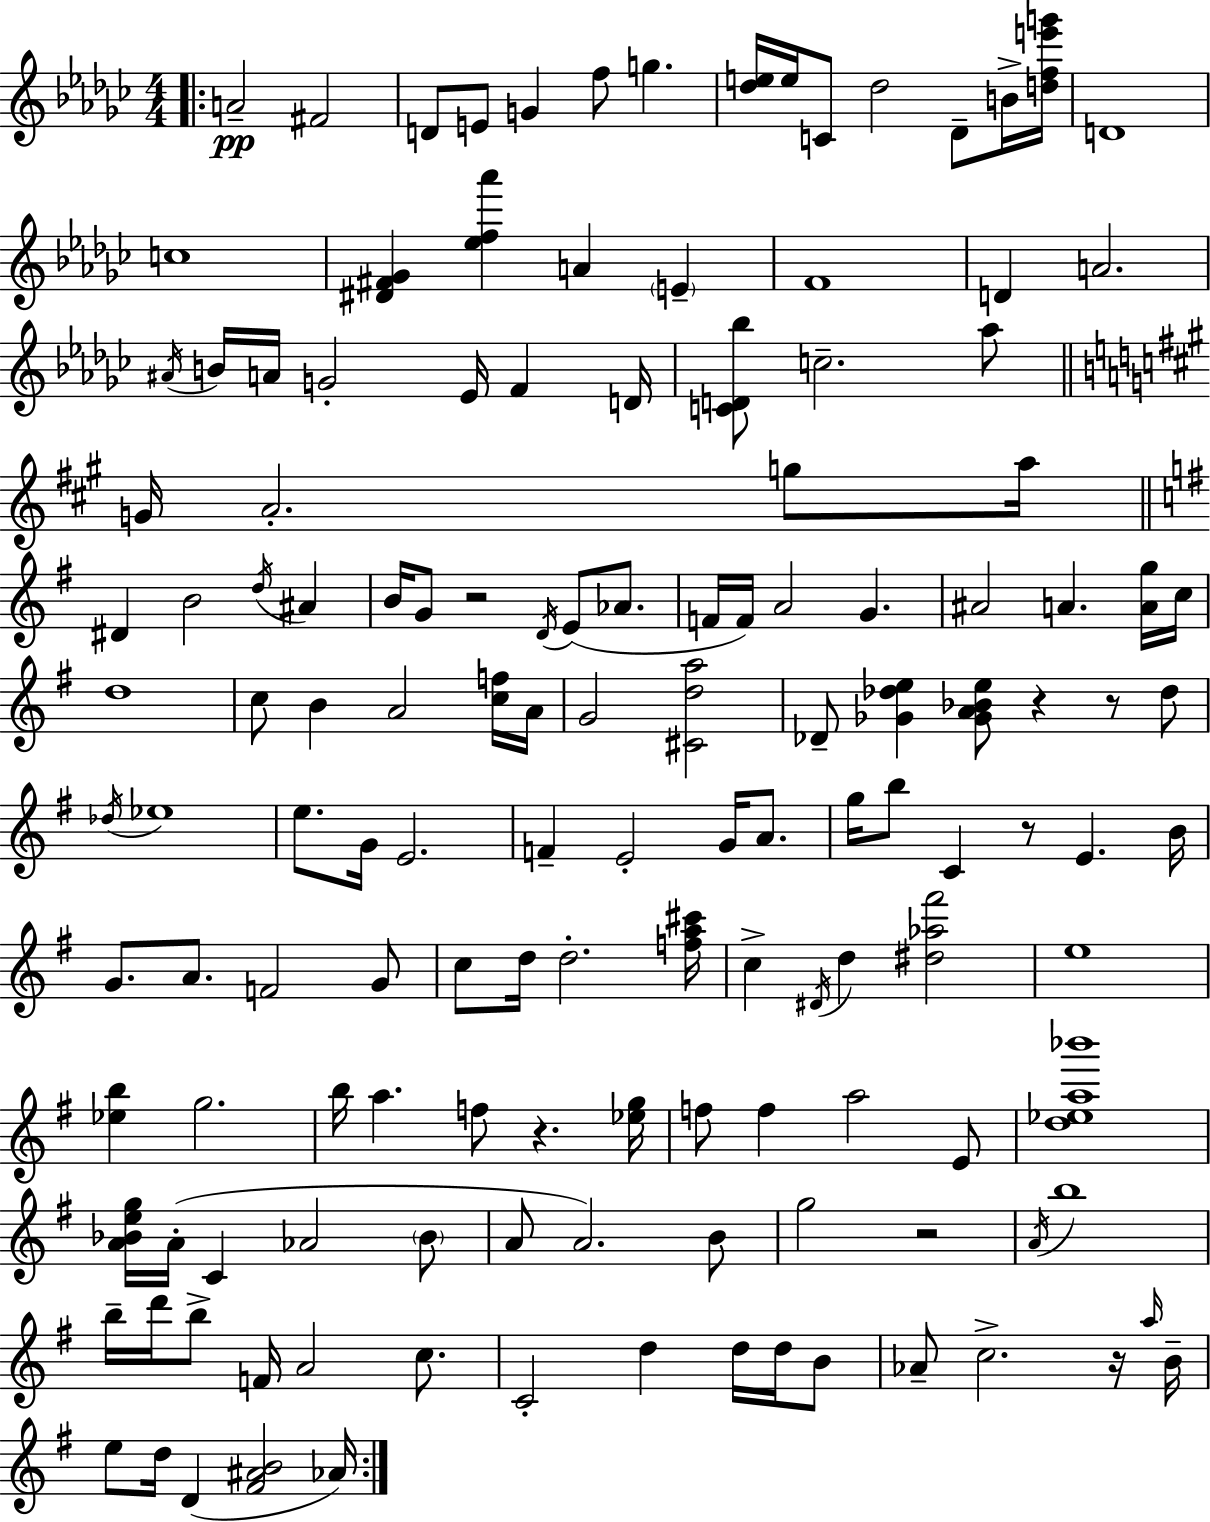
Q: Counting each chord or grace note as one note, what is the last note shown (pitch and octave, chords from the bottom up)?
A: Ab4